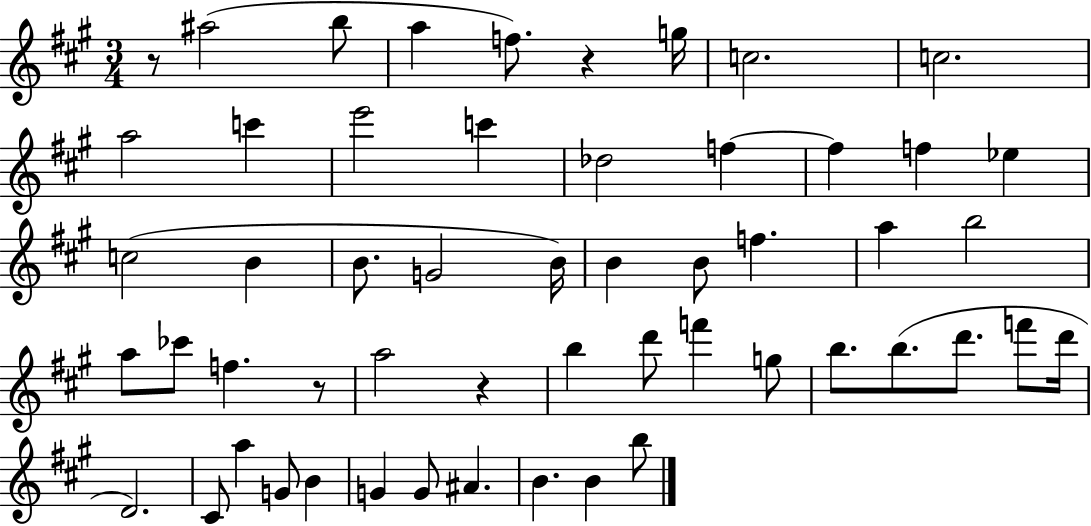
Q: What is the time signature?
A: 3/4